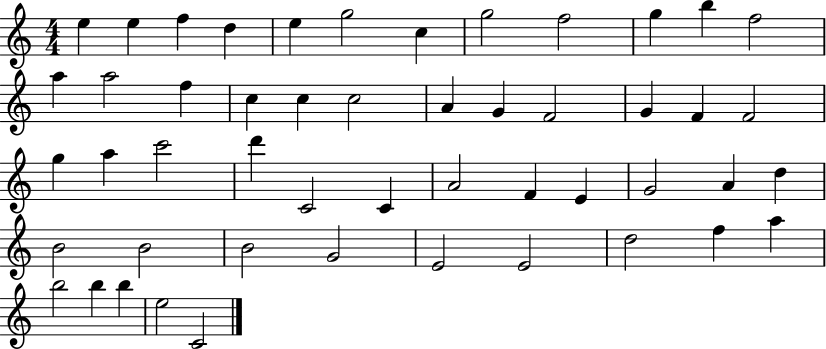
E5/q E5/q F5/q D5/q E5/q G5/h C5/q G5/h F5/h G5/q B5/q F5/h A5/q A5/h F5/q C5/q C5/q C5/h A4/q G4/q F4/h G4/q F4/q F4/h G5/q A5/q C6/h D6/q C4/h C4/q A4/h F4/q E4/q G4/h A4/q D5/q B4/h B4/h B4/h G4/h E4/h E4/h D5/h F5/q A5/q B5/h B5/q B5/q E5/h C4/h